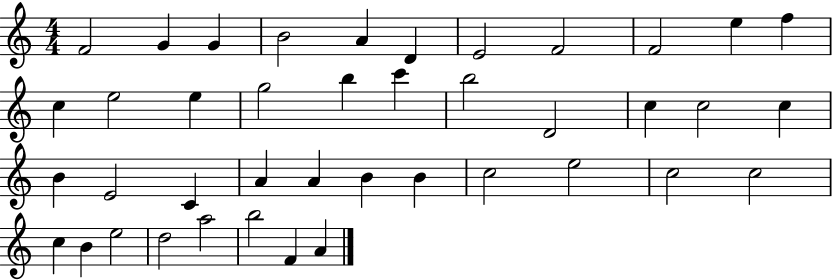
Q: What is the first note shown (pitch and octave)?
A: F4